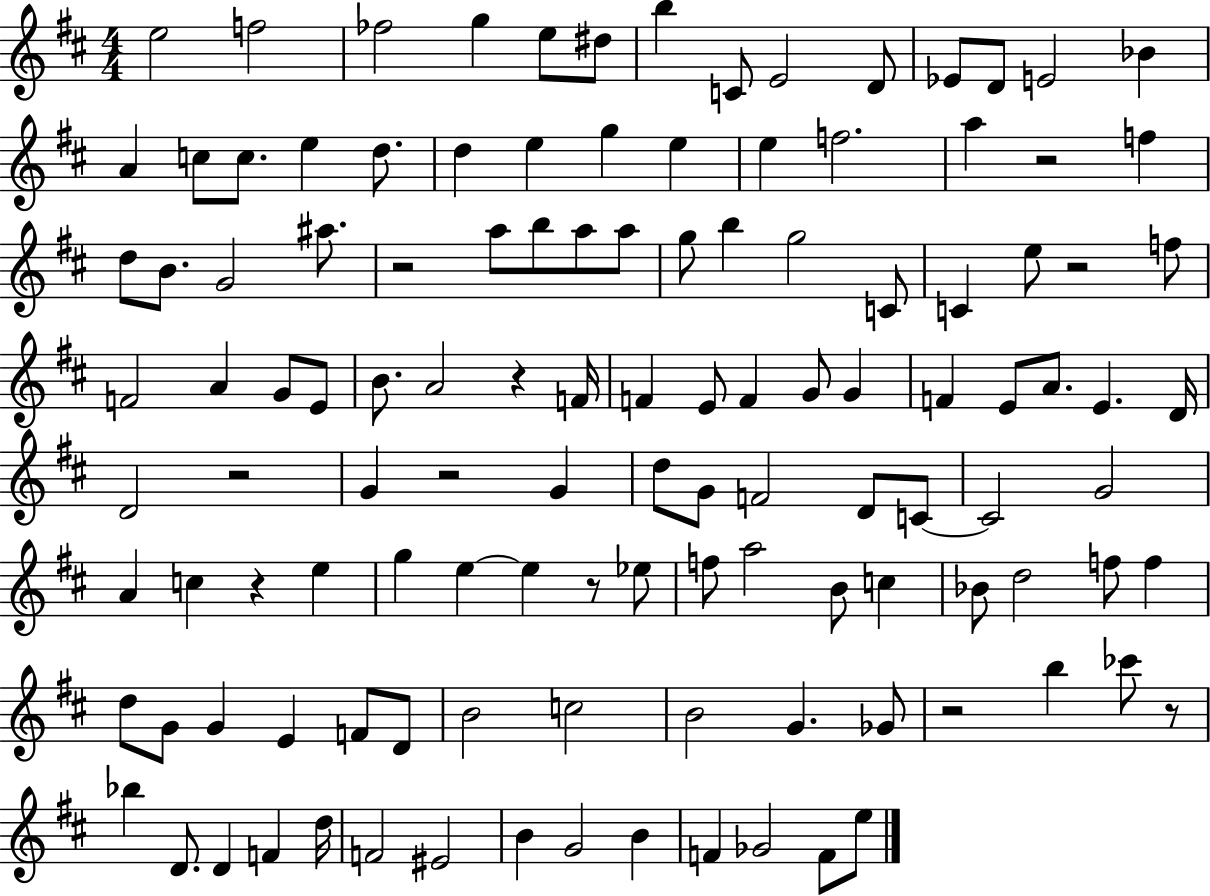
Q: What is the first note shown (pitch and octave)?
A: E5